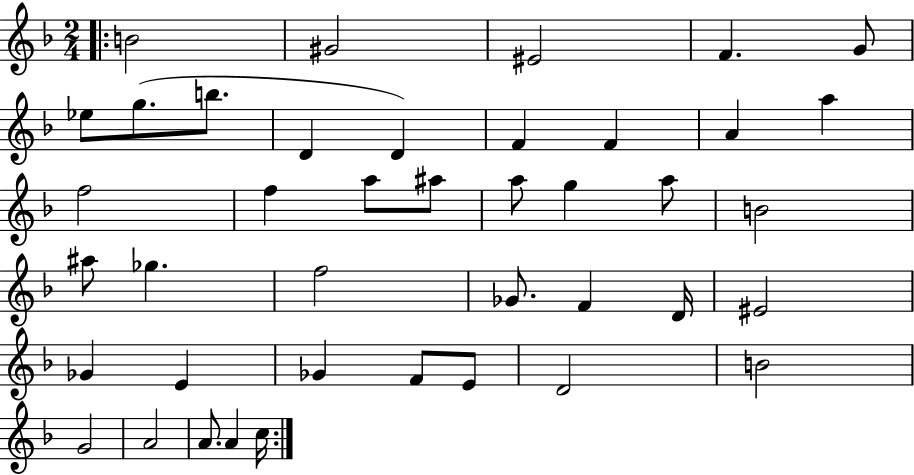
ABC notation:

X:1
T:
M:2/4
L:1/8
K:F
|: =B4 | ^G4 | ^E4 | F3 G |
_e (g3/2 =b3/2 | D2 D2) | F2 F2 | A2 a2 |
f4 | f2 a ^a | a g2 a | =B4 |
^a _g3 | f4 | _G3/2 F2 D/2 | ^E4 |
_G2 E2 | _G2 F E | D4 | =B4 |
G4 | A4 | A3/2 A2 c/2 :|